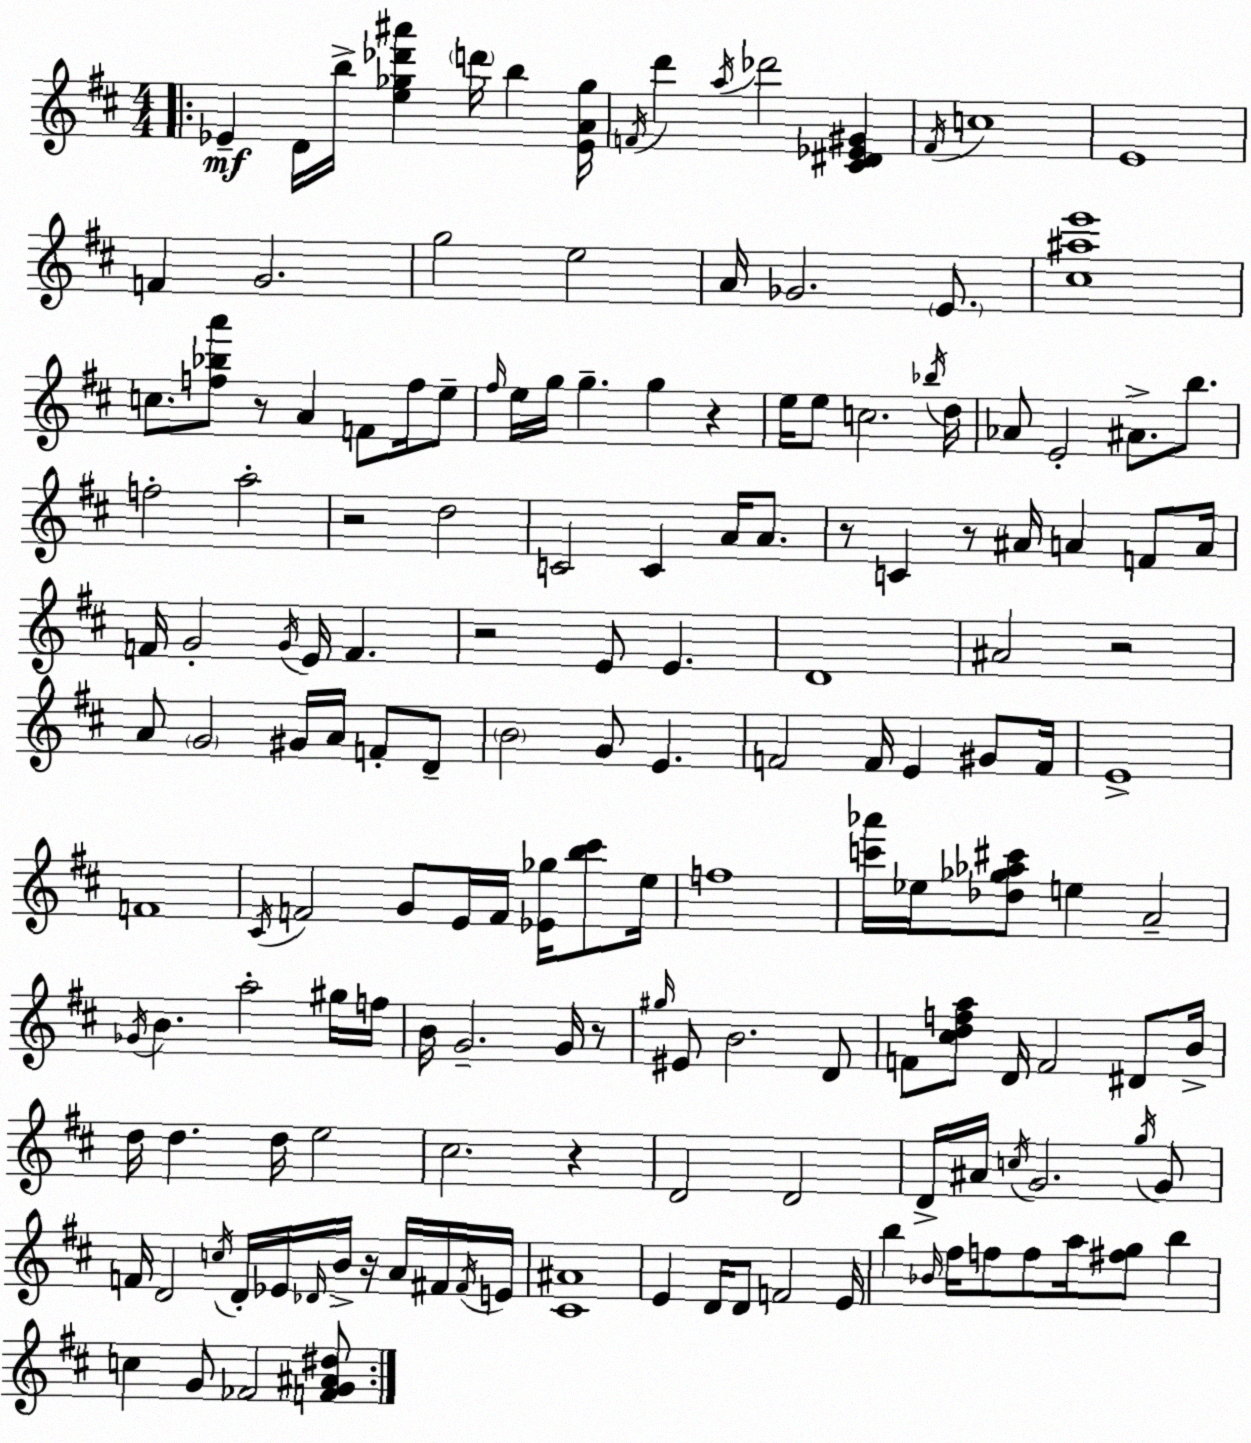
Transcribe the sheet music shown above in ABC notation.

X:1
T:
M:4/4
L:1/8
K:D
|: !mf!!tenuto!_E2 D/2 !accent!b/2 [=e_g_d'^a']2 =d'/2 b2 [_E=A_g]/2 | {/=F/2} d'2 {/a/2} _d'4 [C^D_E^G]2 | {/F/2} =c8 | E8 |
=F2 G6 | g4 e4 | A/2 _G6 E3/2 | [c^ae']8 |
=c3/2 [=f_ba'] z A2 =F =f/2 !tenuto!e | {f/2} e/2 g/2 !tenuto!g3 g2 z2 | e/2 e =c6 {/_b/2} d/2 | _A .E4 !accent!^A3/2 b3/2 |
.=f4 .a4 | z4 d4 | =C4 =C2 A/2 A3/2 | z =C2 z ^A/2 =A2 =F =A/2 |
=F/2 .G4 {/G/2} E/2 =F3 | z4 E E3 | D8 | ^A4 z4 |
A G4 ^G/2 A/2 .=F !tenuto!D | B4 G E3 | =F4 =F/2 E2 ^G =F/2 | !accent!E8 |
=F8 | {/C/2} =F4 G E/2 =F/2 [_E_g]/2 [bc'] =e/2 | =f8 | [=c'_a']/2 _e/2 [_d_g_a^c'] =e2 !tenuto!=A4 |
{/_G/2} B3 .a4 ^g/2 =f/2 | B/2 !tenuto!G6 G/2 z | {^g/2} ^E B6 D | =F [cd=fa] D/2 =F4 ^D !accent!B/2 |
d/2 d3 d/2 e4 | c6 z2 | D4 D4 | !accent!D/2 ^A/2 {/=c/2} G6 {/g/2} G |
=F/2 D4 {/=c/2} .D/2 _E/2 {_D/2} !accent!B/2 z/2 A/2 ^F/2 {/^F/2} =E/2 | [C^A]8 | E2 D/2 D =F4 E/2 | b2 {_B/2} f/2 =f =f a/2 [^fg] =b2 |
=c2 G _F4 [=FG^A^d] :|